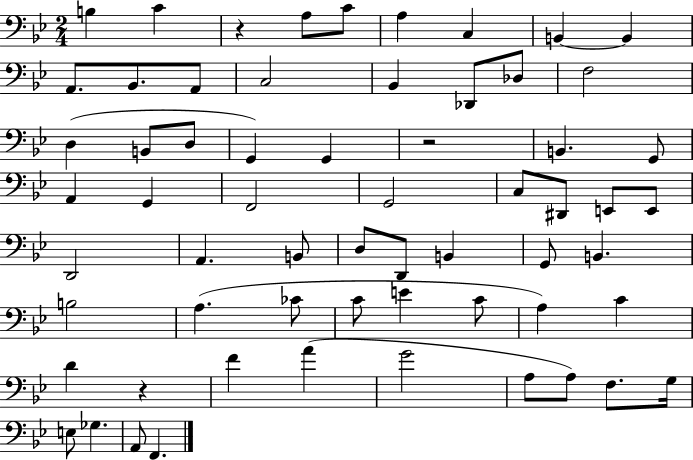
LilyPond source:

{
  \clef bass
  \numericTimeSignature
  \time 2/4
  \key bes \major
  b4 c'4 | r4 a8 c'8 | a4 c4 | b,4~ b,4 | \break a,8. bes,8. a,8 | c2 | bes,4 des,8 des8 | f2 | \break d4( b,8 d8 | g,4) g,4 | r2 | b,4. g,8 | \break a,4 g,4 | f,2 | g,2 | c8 dis,8 e,8 e,8 | \break d,2 | a,4. b,8 | d8 d,8 b,4 | g,8 b,4. | \break b2 | a4.( ces'8 | c'8 e'4 c'8 | a4) c'4 | \break d'4 r4 | f'4 a'4( | g'2 | a8 a8) f8. g16 | \break e8 ges4. | a,8 f,4. | \bar "|."
}